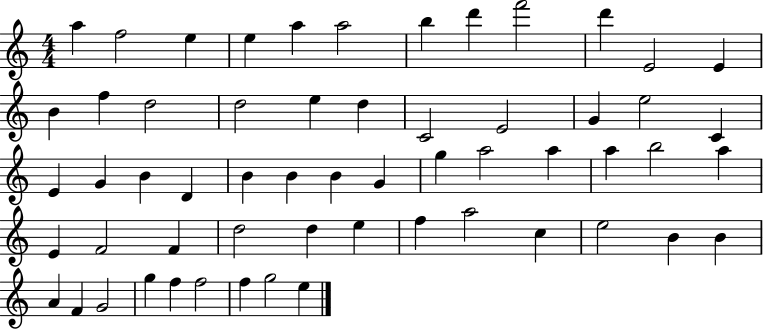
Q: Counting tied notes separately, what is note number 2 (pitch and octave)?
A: F5